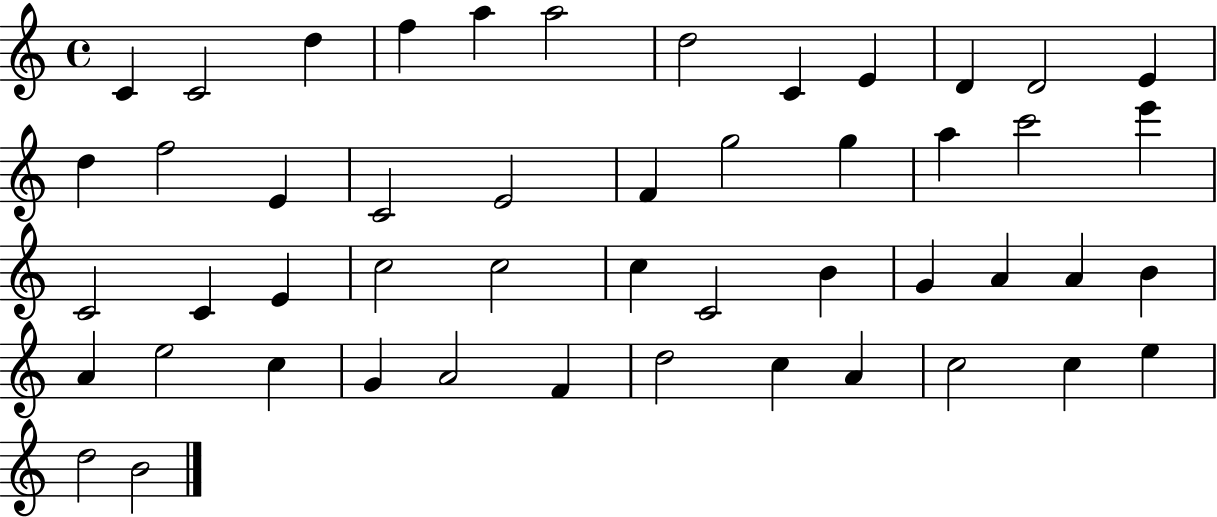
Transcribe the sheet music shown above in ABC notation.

X:1
T:
M:C
L:1/8
K:C
C2 C4 d2 | f2 a2 a4 | d4 C2 E2 | D2 D4 E2 |
d2 f4 E2 | C4 E4 | F2 g4 g2 | a2 c'4 e'2 |
C4 C2 E2 | c4 c4 | c2 C4 B2 | G2 A2 A2 B2 |
A2 e4 c2 | G2 A4 F2 | d4 c2 A2 | c4 c2 e2 |
d4 B4 |]